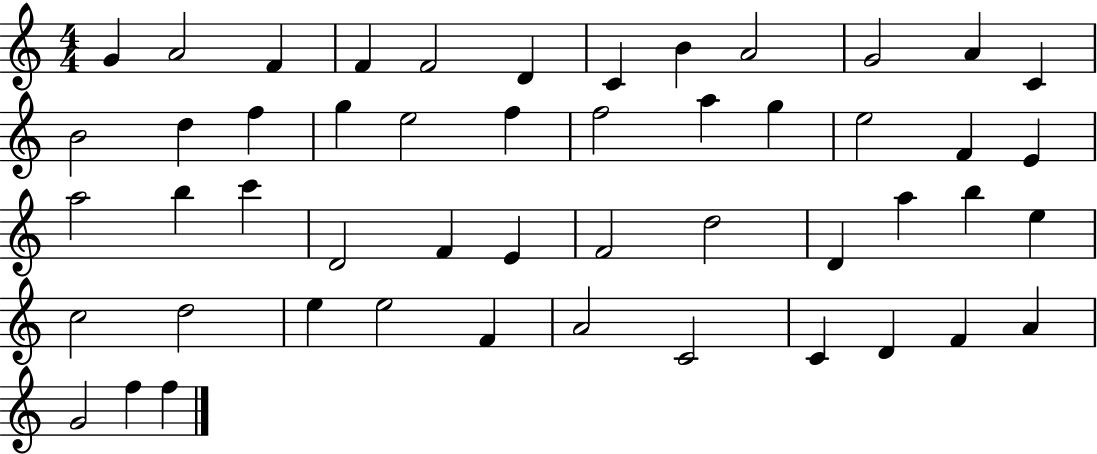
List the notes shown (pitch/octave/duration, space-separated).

G4/q A4/h F4/q F4/q F4/h D4/q C4/q B4/q A4/h G4/h A4/q C4/q B4/h D5/q F5/q G5/q E5/h F5/q F5/h A5/q G5/q E5/h F4/q E4/q A5/h B5/q C6/q D4/h F4/q E4/q F4/h D5/h D4/q A5/q B5/q E5/q C5/h D5/h E5/q E5/h F4/q A4/h C4/h C4/q D4/q F4/q A4/q G4/h F5/q F5/q